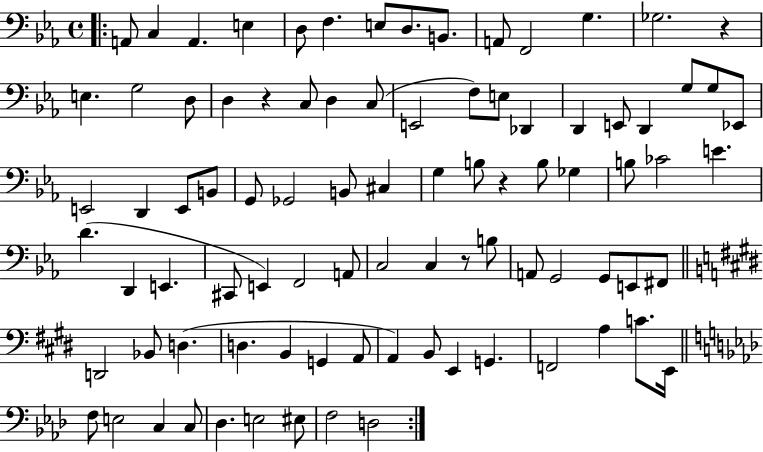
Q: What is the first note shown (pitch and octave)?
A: A2